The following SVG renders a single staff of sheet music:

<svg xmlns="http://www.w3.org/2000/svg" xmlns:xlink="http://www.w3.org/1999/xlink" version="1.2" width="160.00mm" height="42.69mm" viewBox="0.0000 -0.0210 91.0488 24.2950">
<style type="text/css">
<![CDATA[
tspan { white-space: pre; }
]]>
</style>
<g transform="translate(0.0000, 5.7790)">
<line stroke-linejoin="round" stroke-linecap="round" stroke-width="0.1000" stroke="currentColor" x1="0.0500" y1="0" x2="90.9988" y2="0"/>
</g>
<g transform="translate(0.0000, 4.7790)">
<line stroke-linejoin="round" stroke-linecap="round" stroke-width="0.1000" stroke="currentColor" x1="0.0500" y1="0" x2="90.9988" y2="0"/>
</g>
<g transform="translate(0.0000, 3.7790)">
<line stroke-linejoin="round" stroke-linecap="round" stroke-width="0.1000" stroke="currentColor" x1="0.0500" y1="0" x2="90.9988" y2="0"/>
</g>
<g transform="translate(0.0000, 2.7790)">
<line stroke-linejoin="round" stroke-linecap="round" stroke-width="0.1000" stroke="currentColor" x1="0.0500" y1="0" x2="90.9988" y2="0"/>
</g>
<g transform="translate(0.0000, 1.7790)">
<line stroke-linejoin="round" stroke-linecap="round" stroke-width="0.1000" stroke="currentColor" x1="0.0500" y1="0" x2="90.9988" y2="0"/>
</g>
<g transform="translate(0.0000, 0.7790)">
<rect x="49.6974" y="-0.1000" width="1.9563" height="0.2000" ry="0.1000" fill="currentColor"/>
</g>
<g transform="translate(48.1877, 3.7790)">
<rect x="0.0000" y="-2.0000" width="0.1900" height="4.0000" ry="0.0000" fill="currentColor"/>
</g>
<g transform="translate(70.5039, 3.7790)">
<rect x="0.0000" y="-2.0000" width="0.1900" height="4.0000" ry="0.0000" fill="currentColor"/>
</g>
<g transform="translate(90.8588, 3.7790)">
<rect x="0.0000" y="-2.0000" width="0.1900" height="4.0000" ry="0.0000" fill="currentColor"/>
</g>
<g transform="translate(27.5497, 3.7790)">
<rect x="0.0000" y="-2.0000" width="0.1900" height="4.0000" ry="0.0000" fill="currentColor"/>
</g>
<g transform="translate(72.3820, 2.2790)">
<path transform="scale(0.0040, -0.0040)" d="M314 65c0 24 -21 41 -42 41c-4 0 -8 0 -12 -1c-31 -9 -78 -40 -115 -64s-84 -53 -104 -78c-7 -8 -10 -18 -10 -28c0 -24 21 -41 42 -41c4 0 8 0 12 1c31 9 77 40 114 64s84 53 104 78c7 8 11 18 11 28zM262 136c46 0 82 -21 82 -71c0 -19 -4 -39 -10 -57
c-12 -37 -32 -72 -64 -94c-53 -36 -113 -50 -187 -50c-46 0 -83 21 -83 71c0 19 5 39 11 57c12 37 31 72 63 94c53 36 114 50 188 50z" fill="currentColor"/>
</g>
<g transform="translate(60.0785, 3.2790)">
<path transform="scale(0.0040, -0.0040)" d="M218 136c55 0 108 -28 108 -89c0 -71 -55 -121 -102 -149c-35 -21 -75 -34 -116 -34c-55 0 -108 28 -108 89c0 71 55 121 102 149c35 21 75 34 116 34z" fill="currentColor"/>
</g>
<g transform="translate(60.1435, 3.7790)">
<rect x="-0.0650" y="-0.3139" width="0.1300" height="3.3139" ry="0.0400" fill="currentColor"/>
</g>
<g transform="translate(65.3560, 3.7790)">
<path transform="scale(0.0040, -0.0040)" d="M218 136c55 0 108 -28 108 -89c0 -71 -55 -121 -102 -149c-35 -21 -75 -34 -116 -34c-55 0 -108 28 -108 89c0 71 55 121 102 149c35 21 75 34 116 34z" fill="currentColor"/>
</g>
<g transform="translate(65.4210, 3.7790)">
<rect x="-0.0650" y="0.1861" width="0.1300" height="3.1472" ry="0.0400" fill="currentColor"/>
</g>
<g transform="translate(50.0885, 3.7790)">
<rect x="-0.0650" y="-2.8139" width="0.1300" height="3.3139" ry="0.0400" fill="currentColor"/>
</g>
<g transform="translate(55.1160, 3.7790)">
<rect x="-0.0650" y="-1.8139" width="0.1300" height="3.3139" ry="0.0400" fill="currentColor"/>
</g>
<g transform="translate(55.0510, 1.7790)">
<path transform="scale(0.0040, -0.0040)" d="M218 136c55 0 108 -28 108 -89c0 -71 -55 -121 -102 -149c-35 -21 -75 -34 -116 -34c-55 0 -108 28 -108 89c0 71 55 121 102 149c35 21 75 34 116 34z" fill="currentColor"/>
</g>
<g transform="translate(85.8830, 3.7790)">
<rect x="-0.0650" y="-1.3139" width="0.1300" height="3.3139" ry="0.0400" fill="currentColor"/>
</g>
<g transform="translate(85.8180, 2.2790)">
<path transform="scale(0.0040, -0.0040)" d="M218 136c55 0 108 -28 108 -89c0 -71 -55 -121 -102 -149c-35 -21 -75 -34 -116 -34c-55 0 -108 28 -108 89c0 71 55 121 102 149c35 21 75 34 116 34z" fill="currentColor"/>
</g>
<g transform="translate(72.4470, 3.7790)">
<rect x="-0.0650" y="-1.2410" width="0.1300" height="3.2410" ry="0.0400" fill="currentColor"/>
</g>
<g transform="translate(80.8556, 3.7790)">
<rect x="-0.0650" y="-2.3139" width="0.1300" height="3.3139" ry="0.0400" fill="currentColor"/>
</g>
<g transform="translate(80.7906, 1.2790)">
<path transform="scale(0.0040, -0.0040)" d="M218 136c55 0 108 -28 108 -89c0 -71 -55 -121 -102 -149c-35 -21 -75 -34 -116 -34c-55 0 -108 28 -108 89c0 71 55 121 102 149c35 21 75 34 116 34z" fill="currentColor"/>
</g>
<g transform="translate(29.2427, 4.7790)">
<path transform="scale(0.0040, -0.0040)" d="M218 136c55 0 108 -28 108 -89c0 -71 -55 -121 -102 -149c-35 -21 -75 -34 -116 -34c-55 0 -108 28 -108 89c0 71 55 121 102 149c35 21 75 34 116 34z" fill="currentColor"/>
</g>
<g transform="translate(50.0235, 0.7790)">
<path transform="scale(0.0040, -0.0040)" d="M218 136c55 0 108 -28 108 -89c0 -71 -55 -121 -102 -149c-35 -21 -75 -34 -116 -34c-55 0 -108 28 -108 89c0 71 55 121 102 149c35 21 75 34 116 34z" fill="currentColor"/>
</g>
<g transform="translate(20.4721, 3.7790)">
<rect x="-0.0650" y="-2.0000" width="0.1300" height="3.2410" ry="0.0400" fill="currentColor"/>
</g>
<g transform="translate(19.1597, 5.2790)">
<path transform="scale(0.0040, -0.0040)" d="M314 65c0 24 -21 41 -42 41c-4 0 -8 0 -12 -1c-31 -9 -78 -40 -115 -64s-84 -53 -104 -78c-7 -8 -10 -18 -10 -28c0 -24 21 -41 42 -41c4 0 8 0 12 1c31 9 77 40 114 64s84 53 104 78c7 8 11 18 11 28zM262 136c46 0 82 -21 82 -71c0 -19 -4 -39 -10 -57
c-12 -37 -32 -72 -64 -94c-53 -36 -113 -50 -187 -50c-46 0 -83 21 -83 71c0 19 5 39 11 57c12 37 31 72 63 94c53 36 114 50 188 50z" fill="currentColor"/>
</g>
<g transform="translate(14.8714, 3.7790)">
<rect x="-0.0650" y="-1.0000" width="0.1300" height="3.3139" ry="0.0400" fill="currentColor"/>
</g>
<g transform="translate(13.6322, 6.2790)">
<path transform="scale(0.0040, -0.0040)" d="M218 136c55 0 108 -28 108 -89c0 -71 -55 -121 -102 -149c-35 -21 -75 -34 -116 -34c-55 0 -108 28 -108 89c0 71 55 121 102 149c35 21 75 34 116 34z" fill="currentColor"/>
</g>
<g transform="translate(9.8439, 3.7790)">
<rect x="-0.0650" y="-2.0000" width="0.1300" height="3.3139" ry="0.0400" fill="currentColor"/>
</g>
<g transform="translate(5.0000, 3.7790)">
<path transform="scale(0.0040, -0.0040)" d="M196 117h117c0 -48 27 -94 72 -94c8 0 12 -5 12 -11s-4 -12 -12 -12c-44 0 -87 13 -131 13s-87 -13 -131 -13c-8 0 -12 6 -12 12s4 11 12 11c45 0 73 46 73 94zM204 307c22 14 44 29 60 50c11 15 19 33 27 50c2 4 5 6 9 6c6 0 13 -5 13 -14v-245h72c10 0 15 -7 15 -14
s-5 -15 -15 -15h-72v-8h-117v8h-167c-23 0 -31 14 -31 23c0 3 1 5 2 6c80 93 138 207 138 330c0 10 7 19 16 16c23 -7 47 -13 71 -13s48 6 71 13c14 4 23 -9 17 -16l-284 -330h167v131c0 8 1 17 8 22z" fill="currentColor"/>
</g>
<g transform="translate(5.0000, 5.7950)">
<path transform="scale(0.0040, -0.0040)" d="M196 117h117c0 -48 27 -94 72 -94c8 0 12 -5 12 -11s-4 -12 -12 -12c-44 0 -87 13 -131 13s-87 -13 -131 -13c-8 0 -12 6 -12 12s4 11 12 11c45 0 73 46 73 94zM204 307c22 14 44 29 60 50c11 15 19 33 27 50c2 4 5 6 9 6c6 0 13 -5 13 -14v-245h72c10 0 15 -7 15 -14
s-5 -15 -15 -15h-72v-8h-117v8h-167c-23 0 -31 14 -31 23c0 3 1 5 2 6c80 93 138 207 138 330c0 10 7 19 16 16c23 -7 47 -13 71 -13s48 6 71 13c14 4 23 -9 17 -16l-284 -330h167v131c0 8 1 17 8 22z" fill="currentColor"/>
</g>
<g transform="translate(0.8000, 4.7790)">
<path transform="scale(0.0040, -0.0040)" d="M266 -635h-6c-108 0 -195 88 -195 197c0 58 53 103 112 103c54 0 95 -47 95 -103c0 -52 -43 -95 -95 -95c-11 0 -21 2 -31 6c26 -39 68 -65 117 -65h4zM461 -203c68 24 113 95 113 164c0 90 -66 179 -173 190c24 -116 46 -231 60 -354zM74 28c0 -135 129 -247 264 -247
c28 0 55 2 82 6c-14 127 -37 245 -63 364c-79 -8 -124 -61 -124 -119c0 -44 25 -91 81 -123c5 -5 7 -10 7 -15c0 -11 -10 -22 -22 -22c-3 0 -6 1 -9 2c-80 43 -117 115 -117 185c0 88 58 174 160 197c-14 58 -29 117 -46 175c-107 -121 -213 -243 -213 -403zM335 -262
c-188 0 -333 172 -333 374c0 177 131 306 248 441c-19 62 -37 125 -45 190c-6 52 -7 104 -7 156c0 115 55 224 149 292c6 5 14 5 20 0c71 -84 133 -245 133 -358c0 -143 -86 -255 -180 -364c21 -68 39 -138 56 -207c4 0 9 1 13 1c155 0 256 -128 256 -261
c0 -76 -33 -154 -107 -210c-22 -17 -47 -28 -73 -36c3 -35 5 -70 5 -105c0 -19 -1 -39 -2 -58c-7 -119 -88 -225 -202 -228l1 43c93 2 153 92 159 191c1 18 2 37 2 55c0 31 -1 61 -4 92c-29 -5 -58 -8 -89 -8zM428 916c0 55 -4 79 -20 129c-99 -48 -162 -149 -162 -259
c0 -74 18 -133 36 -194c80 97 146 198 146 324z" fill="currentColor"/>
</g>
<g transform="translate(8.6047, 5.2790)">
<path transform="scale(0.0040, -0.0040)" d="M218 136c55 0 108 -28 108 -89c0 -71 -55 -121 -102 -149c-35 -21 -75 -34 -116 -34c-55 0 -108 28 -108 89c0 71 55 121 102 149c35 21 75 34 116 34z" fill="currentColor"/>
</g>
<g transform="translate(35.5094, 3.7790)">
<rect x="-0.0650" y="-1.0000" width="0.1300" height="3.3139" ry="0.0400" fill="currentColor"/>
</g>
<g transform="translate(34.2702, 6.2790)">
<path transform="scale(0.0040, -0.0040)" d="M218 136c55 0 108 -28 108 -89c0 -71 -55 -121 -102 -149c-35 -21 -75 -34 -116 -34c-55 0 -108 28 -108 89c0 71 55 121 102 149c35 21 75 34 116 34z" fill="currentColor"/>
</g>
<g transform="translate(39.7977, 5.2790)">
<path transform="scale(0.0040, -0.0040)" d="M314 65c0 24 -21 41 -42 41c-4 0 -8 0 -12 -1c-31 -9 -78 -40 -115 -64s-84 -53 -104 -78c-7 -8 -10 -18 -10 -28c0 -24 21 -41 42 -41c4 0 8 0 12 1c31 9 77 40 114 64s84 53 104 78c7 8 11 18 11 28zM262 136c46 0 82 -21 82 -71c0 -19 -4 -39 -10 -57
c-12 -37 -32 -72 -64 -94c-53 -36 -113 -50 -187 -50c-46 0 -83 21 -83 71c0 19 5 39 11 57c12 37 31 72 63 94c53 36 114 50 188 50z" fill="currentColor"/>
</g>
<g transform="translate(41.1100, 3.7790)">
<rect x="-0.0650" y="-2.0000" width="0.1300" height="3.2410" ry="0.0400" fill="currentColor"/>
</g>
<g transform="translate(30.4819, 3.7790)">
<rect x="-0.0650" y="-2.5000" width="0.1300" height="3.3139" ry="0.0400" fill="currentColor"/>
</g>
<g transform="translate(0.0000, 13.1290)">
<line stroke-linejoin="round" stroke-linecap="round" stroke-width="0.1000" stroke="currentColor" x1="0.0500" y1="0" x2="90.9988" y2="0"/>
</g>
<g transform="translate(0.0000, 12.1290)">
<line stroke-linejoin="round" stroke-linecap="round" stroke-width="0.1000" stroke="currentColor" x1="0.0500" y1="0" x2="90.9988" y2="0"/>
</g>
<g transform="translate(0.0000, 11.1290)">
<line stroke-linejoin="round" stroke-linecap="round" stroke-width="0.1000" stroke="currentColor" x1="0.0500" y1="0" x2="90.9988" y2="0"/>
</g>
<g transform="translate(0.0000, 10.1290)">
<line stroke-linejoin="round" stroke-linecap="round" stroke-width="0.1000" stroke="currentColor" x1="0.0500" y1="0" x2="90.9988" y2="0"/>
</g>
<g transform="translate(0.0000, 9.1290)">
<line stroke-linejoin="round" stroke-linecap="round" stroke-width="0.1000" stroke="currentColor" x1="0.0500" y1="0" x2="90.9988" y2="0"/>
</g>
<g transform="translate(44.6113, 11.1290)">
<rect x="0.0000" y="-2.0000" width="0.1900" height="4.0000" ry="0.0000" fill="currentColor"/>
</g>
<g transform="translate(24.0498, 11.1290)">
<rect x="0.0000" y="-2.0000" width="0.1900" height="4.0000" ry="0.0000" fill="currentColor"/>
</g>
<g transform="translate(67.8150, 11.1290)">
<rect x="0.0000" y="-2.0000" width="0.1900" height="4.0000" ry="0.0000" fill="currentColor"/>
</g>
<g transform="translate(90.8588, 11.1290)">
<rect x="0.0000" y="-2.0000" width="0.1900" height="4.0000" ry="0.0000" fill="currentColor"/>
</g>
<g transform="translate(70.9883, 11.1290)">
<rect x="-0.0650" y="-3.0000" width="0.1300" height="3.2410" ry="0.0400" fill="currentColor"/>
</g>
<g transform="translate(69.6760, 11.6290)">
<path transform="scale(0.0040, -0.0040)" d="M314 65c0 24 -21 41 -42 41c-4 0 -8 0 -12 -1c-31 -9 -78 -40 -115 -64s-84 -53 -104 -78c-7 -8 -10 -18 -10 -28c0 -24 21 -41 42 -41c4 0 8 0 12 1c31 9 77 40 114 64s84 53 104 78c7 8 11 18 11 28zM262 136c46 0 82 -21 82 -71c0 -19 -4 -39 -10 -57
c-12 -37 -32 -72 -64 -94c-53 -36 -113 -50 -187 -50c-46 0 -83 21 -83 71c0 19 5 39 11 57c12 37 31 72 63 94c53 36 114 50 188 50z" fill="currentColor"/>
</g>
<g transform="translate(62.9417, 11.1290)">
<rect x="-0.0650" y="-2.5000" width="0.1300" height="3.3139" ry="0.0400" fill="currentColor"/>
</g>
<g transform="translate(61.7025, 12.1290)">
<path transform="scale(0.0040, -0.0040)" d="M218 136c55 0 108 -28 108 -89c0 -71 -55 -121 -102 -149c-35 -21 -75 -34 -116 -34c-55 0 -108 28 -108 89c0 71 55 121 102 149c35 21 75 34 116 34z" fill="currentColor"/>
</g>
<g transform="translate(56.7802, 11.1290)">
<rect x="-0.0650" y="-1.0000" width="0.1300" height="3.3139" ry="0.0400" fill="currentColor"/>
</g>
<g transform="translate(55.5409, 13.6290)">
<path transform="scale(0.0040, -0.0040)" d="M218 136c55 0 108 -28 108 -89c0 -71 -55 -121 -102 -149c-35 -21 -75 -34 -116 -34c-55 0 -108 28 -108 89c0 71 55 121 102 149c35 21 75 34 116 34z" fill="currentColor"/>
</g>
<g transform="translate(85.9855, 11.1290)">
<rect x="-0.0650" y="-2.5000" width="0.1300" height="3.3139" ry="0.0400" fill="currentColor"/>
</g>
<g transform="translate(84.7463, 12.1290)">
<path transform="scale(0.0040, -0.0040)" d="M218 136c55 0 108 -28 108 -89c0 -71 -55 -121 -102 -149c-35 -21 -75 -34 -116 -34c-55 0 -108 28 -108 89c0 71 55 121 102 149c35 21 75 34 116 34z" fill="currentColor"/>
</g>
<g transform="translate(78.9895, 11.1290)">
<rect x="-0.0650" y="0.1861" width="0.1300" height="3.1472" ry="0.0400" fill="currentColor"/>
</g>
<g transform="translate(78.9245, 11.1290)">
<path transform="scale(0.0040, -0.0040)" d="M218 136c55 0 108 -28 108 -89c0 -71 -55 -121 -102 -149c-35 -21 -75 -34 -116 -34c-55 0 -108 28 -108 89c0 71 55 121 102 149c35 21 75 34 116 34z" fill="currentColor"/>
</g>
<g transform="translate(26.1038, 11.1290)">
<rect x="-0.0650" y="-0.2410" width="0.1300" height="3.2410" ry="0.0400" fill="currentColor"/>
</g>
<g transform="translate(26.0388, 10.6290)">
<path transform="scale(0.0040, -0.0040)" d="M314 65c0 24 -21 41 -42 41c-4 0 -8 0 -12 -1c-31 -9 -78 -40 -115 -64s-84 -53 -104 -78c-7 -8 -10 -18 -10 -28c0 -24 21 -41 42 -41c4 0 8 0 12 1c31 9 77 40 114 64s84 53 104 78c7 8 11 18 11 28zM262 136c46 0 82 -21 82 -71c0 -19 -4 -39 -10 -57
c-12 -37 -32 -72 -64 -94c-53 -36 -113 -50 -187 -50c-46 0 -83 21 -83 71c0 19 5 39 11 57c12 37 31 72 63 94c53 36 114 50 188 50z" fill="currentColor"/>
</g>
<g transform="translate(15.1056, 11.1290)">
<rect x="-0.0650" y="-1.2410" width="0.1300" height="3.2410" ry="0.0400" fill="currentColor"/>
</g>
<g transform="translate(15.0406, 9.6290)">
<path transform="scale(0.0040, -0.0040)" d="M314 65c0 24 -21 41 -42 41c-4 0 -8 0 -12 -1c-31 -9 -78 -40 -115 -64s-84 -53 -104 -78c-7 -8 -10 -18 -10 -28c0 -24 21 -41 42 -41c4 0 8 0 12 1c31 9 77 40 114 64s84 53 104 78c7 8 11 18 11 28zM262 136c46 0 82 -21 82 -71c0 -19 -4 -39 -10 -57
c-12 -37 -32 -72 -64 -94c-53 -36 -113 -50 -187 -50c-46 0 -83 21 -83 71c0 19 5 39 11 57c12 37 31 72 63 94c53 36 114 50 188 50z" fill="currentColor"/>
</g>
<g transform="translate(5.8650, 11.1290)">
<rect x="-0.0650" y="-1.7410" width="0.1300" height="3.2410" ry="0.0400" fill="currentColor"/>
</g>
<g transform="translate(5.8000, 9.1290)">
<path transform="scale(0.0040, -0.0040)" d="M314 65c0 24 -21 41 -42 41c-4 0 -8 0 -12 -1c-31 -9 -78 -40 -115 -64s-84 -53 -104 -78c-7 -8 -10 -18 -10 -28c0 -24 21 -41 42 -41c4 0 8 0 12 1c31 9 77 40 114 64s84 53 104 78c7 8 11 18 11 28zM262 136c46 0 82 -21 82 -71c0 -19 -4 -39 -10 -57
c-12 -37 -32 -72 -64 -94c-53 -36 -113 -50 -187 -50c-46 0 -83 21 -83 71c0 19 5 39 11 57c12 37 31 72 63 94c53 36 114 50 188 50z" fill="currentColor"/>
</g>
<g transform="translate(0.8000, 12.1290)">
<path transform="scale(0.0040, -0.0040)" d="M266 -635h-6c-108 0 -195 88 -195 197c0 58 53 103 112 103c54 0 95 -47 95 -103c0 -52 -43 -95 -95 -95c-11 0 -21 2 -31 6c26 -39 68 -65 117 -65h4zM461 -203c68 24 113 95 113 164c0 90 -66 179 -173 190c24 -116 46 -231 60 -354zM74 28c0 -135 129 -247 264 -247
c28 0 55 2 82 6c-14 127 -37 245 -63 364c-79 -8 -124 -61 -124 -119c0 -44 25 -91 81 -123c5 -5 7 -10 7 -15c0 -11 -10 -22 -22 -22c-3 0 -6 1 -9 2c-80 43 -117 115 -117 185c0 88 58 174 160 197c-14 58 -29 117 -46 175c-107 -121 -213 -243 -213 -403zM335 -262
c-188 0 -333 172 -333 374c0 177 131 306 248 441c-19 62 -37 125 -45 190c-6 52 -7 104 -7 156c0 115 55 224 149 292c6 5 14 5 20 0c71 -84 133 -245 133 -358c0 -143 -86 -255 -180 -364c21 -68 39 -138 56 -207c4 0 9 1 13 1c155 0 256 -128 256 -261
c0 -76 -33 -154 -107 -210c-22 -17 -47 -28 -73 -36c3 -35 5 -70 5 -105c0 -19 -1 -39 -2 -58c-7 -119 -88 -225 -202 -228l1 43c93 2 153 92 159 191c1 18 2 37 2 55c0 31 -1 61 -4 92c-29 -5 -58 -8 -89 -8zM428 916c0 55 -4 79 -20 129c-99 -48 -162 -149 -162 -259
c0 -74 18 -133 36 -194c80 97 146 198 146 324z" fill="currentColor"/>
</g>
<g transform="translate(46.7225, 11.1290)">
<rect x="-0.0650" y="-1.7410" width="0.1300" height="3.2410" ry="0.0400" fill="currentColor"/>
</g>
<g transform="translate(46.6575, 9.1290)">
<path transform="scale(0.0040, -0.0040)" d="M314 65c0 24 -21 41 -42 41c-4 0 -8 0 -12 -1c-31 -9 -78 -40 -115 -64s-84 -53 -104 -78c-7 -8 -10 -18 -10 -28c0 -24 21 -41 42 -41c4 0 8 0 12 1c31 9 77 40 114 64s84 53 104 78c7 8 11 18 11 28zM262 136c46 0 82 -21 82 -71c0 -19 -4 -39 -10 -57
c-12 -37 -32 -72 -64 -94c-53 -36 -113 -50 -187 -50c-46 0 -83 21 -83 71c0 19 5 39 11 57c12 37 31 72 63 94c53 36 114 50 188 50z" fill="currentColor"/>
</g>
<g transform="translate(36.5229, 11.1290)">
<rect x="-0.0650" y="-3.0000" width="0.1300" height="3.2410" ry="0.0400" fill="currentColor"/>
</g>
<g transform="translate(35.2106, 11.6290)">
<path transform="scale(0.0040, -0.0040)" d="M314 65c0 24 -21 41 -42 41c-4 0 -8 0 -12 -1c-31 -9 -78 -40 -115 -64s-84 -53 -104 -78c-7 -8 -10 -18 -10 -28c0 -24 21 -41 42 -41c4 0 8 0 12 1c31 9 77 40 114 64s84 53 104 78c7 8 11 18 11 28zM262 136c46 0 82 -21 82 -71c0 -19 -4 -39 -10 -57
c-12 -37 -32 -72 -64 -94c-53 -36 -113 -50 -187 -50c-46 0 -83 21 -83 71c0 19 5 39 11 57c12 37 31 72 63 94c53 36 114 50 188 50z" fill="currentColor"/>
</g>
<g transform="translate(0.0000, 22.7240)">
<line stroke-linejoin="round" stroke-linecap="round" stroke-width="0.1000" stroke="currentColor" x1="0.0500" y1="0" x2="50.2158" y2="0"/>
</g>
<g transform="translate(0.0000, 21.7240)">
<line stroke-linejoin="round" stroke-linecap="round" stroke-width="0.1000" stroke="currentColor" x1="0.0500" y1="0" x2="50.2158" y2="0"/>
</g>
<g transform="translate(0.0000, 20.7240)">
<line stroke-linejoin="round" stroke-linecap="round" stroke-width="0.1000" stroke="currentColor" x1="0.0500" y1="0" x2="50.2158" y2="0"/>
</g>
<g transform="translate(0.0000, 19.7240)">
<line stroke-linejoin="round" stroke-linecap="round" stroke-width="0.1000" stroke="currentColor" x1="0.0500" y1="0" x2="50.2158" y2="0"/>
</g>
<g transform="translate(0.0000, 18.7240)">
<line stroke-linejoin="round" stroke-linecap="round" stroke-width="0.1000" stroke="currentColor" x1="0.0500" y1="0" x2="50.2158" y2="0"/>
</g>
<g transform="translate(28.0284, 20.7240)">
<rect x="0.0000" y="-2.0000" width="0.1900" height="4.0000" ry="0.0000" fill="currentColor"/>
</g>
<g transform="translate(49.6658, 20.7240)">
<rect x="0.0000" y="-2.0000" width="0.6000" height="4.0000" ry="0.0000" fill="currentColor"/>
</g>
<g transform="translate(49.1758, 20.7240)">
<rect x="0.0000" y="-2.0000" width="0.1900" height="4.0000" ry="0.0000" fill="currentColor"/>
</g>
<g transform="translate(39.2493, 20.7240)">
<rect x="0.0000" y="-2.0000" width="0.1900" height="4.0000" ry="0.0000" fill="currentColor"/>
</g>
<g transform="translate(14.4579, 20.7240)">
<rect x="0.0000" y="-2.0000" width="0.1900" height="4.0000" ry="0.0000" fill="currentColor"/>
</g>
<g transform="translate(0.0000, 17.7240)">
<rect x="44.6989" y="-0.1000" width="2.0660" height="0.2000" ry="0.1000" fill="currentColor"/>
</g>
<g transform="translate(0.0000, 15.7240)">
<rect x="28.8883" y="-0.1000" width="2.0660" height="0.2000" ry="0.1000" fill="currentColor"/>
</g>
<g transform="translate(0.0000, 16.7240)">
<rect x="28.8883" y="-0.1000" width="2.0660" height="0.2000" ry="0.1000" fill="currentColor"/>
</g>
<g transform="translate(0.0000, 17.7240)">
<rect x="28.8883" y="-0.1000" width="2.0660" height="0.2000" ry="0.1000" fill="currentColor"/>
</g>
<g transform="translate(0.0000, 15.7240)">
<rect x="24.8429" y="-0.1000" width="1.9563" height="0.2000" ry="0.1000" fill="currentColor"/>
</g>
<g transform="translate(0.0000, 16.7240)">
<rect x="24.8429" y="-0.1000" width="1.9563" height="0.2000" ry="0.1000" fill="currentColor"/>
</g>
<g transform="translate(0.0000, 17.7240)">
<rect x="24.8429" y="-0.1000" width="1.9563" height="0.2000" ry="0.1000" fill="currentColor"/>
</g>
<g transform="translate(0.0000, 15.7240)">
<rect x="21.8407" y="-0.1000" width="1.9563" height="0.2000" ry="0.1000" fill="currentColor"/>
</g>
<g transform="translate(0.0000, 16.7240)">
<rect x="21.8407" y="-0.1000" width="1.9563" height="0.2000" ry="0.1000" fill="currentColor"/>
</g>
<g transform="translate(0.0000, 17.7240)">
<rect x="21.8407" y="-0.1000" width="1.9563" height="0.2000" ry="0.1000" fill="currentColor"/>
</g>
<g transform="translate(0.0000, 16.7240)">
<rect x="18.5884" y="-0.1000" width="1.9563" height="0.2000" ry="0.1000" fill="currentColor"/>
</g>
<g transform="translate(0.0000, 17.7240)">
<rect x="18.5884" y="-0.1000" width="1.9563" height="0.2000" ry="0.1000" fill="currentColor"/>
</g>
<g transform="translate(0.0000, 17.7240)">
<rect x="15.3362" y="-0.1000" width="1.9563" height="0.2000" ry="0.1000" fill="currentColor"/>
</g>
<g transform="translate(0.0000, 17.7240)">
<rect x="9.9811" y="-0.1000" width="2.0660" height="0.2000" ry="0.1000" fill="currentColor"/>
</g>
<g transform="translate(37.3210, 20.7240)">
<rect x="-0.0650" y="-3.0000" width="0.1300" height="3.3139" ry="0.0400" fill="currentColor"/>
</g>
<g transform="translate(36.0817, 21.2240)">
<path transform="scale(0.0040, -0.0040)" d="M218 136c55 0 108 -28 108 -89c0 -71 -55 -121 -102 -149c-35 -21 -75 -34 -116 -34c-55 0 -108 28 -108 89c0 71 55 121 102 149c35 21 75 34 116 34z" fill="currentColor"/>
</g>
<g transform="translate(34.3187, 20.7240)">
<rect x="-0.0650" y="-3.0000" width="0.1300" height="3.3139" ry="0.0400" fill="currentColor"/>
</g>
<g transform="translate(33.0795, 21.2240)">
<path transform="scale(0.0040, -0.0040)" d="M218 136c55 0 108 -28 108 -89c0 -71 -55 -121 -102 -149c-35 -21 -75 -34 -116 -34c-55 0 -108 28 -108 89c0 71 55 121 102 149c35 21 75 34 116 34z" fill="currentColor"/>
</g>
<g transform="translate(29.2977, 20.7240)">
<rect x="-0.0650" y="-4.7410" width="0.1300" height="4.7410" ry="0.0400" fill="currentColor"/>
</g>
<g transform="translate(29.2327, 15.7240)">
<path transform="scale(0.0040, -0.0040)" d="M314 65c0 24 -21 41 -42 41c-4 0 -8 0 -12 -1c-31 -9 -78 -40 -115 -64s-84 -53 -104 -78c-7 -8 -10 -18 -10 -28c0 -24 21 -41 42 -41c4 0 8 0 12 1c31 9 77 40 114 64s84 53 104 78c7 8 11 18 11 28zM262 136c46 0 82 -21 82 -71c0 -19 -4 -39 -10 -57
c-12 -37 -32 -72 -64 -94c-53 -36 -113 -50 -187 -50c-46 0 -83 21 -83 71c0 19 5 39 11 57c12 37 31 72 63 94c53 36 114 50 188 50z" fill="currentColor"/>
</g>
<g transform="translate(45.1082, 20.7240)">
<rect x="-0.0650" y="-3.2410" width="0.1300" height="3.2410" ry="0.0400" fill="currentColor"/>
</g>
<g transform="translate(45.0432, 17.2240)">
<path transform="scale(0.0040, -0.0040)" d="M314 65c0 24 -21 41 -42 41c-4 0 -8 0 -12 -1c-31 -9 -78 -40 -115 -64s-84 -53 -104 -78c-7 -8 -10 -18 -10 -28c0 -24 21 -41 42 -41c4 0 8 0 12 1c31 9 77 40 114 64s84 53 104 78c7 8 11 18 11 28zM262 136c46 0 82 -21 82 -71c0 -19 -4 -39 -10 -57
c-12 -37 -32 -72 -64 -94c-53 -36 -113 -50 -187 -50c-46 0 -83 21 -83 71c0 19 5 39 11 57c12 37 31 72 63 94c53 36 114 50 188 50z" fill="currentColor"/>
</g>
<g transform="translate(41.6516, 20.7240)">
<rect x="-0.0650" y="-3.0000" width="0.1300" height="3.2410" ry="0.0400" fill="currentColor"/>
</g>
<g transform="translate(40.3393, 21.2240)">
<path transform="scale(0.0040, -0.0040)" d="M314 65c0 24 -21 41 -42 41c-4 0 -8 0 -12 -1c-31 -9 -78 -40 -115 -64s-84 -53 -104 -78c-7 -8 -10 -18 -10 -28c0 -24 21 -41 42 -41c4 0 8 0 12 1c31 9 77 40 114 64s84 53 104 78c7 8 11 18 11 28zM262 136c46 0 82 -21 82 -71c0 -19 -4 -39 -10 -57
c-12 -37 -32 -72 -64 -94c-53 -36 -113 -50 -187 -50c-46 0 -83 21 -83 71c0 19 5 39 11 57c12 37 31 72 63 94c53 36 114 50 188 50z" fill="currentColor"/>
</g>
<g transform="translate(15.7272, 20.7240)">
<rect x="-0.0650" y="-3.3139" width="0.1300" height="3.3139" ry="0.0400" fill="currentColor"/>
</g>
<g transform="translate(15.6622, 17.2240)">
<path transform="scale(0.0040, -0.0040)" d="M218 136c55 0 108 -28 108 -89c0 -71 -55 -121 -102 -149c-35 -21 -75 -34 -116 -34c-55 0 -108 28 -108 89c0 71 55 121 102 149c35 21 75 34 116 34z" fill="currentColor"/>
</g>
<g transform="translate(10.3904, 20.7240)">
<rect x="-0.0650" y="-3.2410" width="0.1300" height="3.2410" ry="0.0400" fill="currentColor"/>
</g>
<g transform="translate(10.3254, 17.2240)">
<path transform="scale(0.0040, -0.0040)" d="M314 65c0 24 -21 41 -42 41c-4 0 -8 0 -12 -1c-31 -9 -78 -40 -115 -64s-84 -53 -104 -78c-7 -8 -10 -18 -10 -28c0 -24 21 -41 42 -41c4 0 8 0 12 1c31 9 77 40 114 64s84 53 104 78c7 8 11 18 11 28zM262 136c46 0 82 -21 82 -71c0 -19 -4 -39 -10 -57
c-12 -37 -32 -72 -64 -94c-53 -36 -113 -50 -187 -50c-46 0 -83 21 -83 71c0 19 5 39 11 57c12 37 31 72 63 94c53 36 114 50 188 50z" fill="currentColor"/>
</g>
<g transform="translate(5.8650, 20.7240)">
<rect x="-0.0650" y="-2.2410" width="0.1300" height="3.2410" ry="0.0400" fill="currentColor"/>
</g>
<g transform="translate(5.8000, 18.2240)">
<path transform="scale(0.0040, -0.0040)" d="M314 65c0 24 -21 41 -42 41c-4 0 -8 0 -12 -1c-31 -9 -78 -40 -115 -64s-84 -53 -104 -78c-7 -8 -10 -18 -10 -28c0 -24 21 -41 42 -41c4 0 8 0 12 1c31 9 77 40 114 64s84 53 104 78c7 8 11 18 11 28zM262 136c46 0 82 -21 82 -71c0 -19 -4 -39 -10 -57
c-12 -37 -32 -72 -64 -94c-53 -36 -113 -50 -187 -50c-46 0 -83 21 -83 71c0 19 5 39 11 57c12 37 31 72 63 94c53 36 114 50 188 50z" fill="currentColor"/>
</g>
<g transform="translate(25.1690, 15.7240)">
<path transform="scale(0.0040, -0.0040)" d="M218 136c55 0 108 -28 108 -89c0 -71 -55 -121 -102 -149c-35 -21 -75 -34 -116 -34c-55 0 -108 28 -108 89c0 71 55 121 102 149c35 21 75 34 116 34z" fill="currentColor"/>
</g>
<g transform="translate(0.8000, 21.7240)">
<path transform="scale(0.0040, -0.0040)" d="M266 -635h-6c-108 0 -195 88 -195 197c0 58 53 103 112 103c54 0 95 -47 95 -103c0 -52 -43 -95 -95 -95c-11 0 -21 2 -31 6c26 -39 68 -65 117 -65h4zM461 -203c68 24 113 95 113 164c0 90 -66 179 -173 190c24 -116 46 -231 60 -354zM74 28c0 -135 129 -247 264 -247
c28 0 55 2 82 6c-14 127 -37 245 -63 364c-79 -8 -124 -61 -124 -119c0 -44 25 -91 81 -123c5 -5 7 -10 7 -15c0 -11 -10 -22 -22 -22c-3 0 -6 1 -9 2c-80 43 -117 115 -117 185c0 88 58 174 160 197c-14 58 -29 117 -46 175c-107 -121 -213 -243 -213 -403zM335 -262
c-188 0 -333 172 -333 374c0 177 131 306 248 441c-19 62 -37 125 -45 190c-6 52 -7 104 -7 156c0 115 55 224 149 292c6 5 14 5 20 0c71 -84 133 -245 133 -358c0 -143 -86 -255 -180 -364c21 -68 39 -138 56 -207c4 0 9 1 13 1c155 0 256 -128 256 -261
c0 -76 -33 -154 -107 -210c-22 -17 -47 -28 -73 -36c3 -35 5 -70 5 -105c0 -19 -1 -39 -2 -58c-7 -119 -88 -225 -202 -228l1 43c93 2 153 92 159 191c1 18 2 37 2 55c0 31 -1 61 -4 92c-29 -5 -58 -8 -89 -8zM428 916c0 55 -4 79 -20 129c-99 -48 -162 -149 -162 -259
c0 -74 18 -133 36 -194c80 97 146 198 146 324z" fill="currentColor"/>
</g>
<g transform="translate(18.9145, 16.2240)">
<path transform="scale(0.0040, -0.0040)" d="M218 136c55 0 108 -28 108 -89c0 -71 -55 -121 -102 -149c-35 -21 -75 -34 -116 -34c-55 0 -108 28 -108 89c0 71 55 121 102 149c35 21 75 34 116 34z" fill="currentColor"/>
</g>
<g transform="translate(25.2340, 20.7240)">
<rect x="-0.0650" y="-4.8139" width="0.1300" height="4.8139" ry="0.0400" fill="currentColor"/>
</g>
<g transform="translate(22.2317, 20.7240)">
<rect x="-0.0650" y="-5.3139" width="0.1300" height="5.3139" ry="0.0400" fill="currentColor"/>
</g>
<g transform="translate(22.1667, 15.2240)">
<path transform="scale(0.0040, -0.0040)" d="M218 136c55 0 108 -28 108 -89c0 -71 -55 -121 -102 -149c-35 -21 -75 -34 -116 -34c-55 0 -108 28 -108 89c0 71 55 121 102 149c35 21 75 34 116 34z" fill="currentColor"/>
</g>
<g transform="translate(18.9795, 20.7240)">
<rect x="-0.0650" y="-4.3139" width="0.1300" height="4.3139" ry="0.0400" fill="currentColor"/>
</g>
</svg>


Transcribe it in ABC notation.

X:1
T:
M:4/4
L:1/8
K:C
F2 D2 F4 | G2 D2 F4 | a2 f2 c2 B2 | e4 g2 e2 |
f4 e4 | c4 A4 | f4 D2 G2 | A4 B2 G2 |
g4 b4 | b2 d'2 f'2 e'2 | e'4 A2 A2 | A4 b4 |]